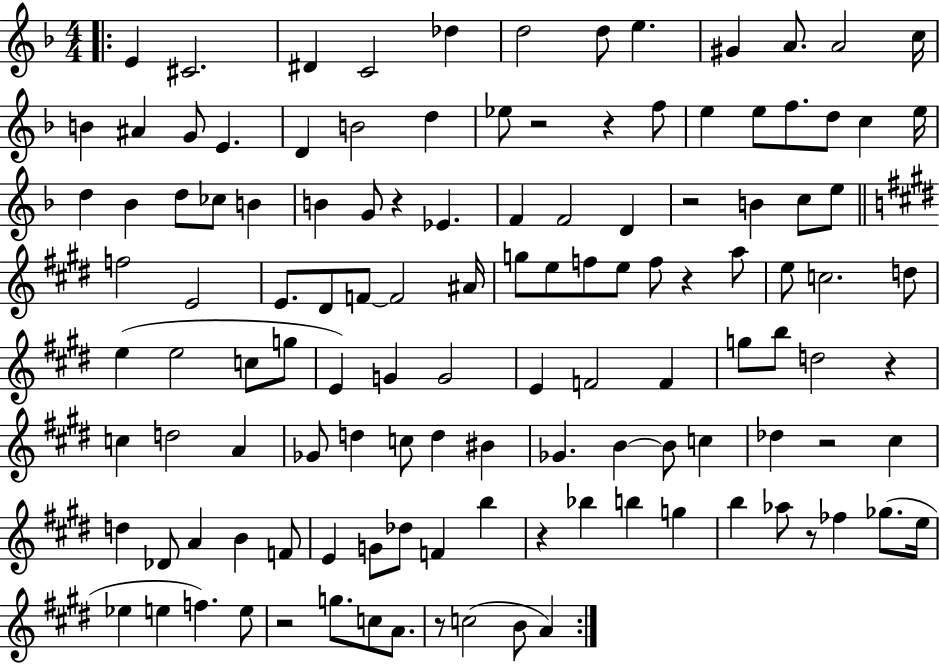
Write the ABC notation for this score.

X:1
T:
M:4/4
L:1/8
K:F
|: E2 ^C6 | ^D2 C4 _d2 | d4 d e3 | ^G2 A3/2 A4 c/2 |
=B2 ^A2 G E3 | D2 =B4 d2 | _e z4 z2 f | e2 e f3/2 d c2 e/2 |
d2 B2 d _c =B2 | =B2 G z2 _E3 | F2 F4 D2 | z4 =B2 c e ||
K:E
=f4 E4 | E3/2 D =F- =F4 ^A/2 | =g e =f e =f z2 a | e =c6 =d |
(e2 e4 =c =g | E2) =G2 =G4 | E2 =F4 =F2 | =g b =d4 z2 |
=c2 =d4 A2 | _G =d2 =c =d2 ^B2 | _G3 B2- B =c2 | _d2 z4 c2 |
=d2 _D A2 B2 =F | E2 =G _d =F2 b2 | z2 _b2 =b2 =g2 | b2 _a z _f2 (_g3/2 e/2 |
_e2 =e2 =f3) =e | z4 =g3/2 =c A3/2 | z (=c4 B A2) :|